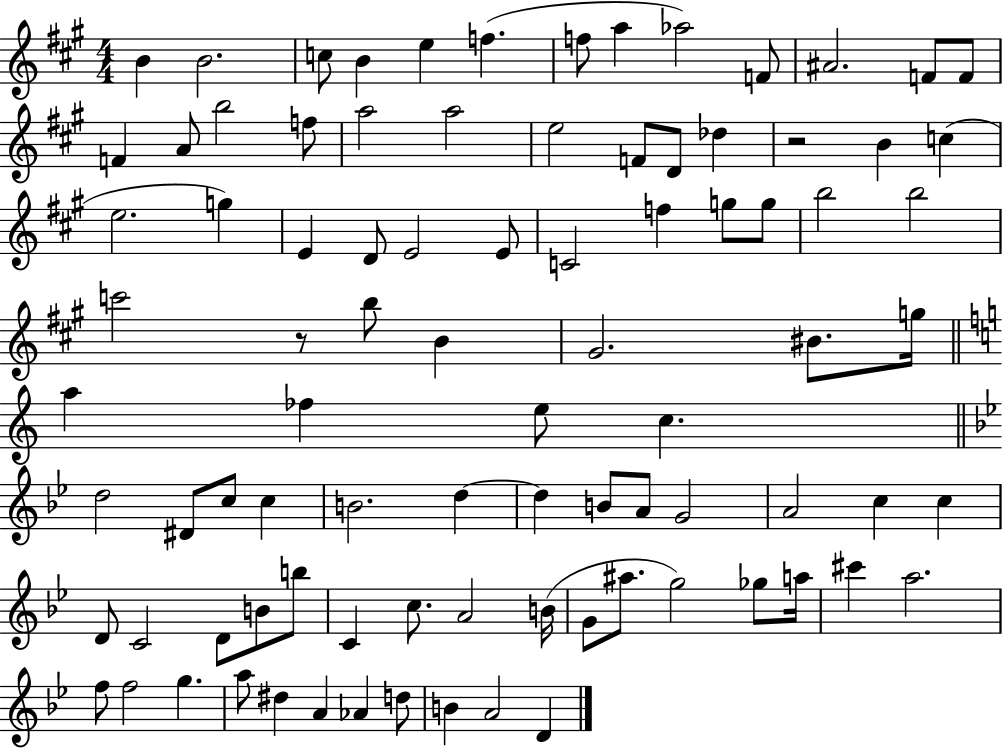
{
  \clef treble
  \numericTimeSignature
  \time 4/4
  \key a \major
  b'4 b'2. | c''8 b'4 e''4 f''4.( | f''8 a''4 aes''2) f'8 | ais'2. f'8 f'8 | \break f'4 a'8 b''2 f''8 | a''2 a''2 | e''2 f'8 d'8 des''4 | r2 b'4 c''4( | \break e''2. g''4) | e'4 d'8 e'2 e'8 | c'2 f''4 g''8 g''8 | b''2 b''2 | \break c'''2 r8 b''8 b'4 | gis'2. bis'8. g''16 | \bar "||" \break \key a \minor a''4 fes''4 e''8 c''4. | \bar "||" \break \key bes \major d''2 dis'8 c''8 c''4 | b'2. d''4~ | d''4 b'8 a'8 g'2 | a'2 c''4 c''4 | \break d'8 c'2 d'8 b'8 b''8 | c'4 c''8. a'2 b'16( | g'8 ais''8. g''2) ges''8 a''16 | cis'''4 a''2. | \break f''8 f''2 g''4. | a''8 dis''4 a'4 aes'4 d''8 | b'4 a'2 d'4 | \bar "|."
}